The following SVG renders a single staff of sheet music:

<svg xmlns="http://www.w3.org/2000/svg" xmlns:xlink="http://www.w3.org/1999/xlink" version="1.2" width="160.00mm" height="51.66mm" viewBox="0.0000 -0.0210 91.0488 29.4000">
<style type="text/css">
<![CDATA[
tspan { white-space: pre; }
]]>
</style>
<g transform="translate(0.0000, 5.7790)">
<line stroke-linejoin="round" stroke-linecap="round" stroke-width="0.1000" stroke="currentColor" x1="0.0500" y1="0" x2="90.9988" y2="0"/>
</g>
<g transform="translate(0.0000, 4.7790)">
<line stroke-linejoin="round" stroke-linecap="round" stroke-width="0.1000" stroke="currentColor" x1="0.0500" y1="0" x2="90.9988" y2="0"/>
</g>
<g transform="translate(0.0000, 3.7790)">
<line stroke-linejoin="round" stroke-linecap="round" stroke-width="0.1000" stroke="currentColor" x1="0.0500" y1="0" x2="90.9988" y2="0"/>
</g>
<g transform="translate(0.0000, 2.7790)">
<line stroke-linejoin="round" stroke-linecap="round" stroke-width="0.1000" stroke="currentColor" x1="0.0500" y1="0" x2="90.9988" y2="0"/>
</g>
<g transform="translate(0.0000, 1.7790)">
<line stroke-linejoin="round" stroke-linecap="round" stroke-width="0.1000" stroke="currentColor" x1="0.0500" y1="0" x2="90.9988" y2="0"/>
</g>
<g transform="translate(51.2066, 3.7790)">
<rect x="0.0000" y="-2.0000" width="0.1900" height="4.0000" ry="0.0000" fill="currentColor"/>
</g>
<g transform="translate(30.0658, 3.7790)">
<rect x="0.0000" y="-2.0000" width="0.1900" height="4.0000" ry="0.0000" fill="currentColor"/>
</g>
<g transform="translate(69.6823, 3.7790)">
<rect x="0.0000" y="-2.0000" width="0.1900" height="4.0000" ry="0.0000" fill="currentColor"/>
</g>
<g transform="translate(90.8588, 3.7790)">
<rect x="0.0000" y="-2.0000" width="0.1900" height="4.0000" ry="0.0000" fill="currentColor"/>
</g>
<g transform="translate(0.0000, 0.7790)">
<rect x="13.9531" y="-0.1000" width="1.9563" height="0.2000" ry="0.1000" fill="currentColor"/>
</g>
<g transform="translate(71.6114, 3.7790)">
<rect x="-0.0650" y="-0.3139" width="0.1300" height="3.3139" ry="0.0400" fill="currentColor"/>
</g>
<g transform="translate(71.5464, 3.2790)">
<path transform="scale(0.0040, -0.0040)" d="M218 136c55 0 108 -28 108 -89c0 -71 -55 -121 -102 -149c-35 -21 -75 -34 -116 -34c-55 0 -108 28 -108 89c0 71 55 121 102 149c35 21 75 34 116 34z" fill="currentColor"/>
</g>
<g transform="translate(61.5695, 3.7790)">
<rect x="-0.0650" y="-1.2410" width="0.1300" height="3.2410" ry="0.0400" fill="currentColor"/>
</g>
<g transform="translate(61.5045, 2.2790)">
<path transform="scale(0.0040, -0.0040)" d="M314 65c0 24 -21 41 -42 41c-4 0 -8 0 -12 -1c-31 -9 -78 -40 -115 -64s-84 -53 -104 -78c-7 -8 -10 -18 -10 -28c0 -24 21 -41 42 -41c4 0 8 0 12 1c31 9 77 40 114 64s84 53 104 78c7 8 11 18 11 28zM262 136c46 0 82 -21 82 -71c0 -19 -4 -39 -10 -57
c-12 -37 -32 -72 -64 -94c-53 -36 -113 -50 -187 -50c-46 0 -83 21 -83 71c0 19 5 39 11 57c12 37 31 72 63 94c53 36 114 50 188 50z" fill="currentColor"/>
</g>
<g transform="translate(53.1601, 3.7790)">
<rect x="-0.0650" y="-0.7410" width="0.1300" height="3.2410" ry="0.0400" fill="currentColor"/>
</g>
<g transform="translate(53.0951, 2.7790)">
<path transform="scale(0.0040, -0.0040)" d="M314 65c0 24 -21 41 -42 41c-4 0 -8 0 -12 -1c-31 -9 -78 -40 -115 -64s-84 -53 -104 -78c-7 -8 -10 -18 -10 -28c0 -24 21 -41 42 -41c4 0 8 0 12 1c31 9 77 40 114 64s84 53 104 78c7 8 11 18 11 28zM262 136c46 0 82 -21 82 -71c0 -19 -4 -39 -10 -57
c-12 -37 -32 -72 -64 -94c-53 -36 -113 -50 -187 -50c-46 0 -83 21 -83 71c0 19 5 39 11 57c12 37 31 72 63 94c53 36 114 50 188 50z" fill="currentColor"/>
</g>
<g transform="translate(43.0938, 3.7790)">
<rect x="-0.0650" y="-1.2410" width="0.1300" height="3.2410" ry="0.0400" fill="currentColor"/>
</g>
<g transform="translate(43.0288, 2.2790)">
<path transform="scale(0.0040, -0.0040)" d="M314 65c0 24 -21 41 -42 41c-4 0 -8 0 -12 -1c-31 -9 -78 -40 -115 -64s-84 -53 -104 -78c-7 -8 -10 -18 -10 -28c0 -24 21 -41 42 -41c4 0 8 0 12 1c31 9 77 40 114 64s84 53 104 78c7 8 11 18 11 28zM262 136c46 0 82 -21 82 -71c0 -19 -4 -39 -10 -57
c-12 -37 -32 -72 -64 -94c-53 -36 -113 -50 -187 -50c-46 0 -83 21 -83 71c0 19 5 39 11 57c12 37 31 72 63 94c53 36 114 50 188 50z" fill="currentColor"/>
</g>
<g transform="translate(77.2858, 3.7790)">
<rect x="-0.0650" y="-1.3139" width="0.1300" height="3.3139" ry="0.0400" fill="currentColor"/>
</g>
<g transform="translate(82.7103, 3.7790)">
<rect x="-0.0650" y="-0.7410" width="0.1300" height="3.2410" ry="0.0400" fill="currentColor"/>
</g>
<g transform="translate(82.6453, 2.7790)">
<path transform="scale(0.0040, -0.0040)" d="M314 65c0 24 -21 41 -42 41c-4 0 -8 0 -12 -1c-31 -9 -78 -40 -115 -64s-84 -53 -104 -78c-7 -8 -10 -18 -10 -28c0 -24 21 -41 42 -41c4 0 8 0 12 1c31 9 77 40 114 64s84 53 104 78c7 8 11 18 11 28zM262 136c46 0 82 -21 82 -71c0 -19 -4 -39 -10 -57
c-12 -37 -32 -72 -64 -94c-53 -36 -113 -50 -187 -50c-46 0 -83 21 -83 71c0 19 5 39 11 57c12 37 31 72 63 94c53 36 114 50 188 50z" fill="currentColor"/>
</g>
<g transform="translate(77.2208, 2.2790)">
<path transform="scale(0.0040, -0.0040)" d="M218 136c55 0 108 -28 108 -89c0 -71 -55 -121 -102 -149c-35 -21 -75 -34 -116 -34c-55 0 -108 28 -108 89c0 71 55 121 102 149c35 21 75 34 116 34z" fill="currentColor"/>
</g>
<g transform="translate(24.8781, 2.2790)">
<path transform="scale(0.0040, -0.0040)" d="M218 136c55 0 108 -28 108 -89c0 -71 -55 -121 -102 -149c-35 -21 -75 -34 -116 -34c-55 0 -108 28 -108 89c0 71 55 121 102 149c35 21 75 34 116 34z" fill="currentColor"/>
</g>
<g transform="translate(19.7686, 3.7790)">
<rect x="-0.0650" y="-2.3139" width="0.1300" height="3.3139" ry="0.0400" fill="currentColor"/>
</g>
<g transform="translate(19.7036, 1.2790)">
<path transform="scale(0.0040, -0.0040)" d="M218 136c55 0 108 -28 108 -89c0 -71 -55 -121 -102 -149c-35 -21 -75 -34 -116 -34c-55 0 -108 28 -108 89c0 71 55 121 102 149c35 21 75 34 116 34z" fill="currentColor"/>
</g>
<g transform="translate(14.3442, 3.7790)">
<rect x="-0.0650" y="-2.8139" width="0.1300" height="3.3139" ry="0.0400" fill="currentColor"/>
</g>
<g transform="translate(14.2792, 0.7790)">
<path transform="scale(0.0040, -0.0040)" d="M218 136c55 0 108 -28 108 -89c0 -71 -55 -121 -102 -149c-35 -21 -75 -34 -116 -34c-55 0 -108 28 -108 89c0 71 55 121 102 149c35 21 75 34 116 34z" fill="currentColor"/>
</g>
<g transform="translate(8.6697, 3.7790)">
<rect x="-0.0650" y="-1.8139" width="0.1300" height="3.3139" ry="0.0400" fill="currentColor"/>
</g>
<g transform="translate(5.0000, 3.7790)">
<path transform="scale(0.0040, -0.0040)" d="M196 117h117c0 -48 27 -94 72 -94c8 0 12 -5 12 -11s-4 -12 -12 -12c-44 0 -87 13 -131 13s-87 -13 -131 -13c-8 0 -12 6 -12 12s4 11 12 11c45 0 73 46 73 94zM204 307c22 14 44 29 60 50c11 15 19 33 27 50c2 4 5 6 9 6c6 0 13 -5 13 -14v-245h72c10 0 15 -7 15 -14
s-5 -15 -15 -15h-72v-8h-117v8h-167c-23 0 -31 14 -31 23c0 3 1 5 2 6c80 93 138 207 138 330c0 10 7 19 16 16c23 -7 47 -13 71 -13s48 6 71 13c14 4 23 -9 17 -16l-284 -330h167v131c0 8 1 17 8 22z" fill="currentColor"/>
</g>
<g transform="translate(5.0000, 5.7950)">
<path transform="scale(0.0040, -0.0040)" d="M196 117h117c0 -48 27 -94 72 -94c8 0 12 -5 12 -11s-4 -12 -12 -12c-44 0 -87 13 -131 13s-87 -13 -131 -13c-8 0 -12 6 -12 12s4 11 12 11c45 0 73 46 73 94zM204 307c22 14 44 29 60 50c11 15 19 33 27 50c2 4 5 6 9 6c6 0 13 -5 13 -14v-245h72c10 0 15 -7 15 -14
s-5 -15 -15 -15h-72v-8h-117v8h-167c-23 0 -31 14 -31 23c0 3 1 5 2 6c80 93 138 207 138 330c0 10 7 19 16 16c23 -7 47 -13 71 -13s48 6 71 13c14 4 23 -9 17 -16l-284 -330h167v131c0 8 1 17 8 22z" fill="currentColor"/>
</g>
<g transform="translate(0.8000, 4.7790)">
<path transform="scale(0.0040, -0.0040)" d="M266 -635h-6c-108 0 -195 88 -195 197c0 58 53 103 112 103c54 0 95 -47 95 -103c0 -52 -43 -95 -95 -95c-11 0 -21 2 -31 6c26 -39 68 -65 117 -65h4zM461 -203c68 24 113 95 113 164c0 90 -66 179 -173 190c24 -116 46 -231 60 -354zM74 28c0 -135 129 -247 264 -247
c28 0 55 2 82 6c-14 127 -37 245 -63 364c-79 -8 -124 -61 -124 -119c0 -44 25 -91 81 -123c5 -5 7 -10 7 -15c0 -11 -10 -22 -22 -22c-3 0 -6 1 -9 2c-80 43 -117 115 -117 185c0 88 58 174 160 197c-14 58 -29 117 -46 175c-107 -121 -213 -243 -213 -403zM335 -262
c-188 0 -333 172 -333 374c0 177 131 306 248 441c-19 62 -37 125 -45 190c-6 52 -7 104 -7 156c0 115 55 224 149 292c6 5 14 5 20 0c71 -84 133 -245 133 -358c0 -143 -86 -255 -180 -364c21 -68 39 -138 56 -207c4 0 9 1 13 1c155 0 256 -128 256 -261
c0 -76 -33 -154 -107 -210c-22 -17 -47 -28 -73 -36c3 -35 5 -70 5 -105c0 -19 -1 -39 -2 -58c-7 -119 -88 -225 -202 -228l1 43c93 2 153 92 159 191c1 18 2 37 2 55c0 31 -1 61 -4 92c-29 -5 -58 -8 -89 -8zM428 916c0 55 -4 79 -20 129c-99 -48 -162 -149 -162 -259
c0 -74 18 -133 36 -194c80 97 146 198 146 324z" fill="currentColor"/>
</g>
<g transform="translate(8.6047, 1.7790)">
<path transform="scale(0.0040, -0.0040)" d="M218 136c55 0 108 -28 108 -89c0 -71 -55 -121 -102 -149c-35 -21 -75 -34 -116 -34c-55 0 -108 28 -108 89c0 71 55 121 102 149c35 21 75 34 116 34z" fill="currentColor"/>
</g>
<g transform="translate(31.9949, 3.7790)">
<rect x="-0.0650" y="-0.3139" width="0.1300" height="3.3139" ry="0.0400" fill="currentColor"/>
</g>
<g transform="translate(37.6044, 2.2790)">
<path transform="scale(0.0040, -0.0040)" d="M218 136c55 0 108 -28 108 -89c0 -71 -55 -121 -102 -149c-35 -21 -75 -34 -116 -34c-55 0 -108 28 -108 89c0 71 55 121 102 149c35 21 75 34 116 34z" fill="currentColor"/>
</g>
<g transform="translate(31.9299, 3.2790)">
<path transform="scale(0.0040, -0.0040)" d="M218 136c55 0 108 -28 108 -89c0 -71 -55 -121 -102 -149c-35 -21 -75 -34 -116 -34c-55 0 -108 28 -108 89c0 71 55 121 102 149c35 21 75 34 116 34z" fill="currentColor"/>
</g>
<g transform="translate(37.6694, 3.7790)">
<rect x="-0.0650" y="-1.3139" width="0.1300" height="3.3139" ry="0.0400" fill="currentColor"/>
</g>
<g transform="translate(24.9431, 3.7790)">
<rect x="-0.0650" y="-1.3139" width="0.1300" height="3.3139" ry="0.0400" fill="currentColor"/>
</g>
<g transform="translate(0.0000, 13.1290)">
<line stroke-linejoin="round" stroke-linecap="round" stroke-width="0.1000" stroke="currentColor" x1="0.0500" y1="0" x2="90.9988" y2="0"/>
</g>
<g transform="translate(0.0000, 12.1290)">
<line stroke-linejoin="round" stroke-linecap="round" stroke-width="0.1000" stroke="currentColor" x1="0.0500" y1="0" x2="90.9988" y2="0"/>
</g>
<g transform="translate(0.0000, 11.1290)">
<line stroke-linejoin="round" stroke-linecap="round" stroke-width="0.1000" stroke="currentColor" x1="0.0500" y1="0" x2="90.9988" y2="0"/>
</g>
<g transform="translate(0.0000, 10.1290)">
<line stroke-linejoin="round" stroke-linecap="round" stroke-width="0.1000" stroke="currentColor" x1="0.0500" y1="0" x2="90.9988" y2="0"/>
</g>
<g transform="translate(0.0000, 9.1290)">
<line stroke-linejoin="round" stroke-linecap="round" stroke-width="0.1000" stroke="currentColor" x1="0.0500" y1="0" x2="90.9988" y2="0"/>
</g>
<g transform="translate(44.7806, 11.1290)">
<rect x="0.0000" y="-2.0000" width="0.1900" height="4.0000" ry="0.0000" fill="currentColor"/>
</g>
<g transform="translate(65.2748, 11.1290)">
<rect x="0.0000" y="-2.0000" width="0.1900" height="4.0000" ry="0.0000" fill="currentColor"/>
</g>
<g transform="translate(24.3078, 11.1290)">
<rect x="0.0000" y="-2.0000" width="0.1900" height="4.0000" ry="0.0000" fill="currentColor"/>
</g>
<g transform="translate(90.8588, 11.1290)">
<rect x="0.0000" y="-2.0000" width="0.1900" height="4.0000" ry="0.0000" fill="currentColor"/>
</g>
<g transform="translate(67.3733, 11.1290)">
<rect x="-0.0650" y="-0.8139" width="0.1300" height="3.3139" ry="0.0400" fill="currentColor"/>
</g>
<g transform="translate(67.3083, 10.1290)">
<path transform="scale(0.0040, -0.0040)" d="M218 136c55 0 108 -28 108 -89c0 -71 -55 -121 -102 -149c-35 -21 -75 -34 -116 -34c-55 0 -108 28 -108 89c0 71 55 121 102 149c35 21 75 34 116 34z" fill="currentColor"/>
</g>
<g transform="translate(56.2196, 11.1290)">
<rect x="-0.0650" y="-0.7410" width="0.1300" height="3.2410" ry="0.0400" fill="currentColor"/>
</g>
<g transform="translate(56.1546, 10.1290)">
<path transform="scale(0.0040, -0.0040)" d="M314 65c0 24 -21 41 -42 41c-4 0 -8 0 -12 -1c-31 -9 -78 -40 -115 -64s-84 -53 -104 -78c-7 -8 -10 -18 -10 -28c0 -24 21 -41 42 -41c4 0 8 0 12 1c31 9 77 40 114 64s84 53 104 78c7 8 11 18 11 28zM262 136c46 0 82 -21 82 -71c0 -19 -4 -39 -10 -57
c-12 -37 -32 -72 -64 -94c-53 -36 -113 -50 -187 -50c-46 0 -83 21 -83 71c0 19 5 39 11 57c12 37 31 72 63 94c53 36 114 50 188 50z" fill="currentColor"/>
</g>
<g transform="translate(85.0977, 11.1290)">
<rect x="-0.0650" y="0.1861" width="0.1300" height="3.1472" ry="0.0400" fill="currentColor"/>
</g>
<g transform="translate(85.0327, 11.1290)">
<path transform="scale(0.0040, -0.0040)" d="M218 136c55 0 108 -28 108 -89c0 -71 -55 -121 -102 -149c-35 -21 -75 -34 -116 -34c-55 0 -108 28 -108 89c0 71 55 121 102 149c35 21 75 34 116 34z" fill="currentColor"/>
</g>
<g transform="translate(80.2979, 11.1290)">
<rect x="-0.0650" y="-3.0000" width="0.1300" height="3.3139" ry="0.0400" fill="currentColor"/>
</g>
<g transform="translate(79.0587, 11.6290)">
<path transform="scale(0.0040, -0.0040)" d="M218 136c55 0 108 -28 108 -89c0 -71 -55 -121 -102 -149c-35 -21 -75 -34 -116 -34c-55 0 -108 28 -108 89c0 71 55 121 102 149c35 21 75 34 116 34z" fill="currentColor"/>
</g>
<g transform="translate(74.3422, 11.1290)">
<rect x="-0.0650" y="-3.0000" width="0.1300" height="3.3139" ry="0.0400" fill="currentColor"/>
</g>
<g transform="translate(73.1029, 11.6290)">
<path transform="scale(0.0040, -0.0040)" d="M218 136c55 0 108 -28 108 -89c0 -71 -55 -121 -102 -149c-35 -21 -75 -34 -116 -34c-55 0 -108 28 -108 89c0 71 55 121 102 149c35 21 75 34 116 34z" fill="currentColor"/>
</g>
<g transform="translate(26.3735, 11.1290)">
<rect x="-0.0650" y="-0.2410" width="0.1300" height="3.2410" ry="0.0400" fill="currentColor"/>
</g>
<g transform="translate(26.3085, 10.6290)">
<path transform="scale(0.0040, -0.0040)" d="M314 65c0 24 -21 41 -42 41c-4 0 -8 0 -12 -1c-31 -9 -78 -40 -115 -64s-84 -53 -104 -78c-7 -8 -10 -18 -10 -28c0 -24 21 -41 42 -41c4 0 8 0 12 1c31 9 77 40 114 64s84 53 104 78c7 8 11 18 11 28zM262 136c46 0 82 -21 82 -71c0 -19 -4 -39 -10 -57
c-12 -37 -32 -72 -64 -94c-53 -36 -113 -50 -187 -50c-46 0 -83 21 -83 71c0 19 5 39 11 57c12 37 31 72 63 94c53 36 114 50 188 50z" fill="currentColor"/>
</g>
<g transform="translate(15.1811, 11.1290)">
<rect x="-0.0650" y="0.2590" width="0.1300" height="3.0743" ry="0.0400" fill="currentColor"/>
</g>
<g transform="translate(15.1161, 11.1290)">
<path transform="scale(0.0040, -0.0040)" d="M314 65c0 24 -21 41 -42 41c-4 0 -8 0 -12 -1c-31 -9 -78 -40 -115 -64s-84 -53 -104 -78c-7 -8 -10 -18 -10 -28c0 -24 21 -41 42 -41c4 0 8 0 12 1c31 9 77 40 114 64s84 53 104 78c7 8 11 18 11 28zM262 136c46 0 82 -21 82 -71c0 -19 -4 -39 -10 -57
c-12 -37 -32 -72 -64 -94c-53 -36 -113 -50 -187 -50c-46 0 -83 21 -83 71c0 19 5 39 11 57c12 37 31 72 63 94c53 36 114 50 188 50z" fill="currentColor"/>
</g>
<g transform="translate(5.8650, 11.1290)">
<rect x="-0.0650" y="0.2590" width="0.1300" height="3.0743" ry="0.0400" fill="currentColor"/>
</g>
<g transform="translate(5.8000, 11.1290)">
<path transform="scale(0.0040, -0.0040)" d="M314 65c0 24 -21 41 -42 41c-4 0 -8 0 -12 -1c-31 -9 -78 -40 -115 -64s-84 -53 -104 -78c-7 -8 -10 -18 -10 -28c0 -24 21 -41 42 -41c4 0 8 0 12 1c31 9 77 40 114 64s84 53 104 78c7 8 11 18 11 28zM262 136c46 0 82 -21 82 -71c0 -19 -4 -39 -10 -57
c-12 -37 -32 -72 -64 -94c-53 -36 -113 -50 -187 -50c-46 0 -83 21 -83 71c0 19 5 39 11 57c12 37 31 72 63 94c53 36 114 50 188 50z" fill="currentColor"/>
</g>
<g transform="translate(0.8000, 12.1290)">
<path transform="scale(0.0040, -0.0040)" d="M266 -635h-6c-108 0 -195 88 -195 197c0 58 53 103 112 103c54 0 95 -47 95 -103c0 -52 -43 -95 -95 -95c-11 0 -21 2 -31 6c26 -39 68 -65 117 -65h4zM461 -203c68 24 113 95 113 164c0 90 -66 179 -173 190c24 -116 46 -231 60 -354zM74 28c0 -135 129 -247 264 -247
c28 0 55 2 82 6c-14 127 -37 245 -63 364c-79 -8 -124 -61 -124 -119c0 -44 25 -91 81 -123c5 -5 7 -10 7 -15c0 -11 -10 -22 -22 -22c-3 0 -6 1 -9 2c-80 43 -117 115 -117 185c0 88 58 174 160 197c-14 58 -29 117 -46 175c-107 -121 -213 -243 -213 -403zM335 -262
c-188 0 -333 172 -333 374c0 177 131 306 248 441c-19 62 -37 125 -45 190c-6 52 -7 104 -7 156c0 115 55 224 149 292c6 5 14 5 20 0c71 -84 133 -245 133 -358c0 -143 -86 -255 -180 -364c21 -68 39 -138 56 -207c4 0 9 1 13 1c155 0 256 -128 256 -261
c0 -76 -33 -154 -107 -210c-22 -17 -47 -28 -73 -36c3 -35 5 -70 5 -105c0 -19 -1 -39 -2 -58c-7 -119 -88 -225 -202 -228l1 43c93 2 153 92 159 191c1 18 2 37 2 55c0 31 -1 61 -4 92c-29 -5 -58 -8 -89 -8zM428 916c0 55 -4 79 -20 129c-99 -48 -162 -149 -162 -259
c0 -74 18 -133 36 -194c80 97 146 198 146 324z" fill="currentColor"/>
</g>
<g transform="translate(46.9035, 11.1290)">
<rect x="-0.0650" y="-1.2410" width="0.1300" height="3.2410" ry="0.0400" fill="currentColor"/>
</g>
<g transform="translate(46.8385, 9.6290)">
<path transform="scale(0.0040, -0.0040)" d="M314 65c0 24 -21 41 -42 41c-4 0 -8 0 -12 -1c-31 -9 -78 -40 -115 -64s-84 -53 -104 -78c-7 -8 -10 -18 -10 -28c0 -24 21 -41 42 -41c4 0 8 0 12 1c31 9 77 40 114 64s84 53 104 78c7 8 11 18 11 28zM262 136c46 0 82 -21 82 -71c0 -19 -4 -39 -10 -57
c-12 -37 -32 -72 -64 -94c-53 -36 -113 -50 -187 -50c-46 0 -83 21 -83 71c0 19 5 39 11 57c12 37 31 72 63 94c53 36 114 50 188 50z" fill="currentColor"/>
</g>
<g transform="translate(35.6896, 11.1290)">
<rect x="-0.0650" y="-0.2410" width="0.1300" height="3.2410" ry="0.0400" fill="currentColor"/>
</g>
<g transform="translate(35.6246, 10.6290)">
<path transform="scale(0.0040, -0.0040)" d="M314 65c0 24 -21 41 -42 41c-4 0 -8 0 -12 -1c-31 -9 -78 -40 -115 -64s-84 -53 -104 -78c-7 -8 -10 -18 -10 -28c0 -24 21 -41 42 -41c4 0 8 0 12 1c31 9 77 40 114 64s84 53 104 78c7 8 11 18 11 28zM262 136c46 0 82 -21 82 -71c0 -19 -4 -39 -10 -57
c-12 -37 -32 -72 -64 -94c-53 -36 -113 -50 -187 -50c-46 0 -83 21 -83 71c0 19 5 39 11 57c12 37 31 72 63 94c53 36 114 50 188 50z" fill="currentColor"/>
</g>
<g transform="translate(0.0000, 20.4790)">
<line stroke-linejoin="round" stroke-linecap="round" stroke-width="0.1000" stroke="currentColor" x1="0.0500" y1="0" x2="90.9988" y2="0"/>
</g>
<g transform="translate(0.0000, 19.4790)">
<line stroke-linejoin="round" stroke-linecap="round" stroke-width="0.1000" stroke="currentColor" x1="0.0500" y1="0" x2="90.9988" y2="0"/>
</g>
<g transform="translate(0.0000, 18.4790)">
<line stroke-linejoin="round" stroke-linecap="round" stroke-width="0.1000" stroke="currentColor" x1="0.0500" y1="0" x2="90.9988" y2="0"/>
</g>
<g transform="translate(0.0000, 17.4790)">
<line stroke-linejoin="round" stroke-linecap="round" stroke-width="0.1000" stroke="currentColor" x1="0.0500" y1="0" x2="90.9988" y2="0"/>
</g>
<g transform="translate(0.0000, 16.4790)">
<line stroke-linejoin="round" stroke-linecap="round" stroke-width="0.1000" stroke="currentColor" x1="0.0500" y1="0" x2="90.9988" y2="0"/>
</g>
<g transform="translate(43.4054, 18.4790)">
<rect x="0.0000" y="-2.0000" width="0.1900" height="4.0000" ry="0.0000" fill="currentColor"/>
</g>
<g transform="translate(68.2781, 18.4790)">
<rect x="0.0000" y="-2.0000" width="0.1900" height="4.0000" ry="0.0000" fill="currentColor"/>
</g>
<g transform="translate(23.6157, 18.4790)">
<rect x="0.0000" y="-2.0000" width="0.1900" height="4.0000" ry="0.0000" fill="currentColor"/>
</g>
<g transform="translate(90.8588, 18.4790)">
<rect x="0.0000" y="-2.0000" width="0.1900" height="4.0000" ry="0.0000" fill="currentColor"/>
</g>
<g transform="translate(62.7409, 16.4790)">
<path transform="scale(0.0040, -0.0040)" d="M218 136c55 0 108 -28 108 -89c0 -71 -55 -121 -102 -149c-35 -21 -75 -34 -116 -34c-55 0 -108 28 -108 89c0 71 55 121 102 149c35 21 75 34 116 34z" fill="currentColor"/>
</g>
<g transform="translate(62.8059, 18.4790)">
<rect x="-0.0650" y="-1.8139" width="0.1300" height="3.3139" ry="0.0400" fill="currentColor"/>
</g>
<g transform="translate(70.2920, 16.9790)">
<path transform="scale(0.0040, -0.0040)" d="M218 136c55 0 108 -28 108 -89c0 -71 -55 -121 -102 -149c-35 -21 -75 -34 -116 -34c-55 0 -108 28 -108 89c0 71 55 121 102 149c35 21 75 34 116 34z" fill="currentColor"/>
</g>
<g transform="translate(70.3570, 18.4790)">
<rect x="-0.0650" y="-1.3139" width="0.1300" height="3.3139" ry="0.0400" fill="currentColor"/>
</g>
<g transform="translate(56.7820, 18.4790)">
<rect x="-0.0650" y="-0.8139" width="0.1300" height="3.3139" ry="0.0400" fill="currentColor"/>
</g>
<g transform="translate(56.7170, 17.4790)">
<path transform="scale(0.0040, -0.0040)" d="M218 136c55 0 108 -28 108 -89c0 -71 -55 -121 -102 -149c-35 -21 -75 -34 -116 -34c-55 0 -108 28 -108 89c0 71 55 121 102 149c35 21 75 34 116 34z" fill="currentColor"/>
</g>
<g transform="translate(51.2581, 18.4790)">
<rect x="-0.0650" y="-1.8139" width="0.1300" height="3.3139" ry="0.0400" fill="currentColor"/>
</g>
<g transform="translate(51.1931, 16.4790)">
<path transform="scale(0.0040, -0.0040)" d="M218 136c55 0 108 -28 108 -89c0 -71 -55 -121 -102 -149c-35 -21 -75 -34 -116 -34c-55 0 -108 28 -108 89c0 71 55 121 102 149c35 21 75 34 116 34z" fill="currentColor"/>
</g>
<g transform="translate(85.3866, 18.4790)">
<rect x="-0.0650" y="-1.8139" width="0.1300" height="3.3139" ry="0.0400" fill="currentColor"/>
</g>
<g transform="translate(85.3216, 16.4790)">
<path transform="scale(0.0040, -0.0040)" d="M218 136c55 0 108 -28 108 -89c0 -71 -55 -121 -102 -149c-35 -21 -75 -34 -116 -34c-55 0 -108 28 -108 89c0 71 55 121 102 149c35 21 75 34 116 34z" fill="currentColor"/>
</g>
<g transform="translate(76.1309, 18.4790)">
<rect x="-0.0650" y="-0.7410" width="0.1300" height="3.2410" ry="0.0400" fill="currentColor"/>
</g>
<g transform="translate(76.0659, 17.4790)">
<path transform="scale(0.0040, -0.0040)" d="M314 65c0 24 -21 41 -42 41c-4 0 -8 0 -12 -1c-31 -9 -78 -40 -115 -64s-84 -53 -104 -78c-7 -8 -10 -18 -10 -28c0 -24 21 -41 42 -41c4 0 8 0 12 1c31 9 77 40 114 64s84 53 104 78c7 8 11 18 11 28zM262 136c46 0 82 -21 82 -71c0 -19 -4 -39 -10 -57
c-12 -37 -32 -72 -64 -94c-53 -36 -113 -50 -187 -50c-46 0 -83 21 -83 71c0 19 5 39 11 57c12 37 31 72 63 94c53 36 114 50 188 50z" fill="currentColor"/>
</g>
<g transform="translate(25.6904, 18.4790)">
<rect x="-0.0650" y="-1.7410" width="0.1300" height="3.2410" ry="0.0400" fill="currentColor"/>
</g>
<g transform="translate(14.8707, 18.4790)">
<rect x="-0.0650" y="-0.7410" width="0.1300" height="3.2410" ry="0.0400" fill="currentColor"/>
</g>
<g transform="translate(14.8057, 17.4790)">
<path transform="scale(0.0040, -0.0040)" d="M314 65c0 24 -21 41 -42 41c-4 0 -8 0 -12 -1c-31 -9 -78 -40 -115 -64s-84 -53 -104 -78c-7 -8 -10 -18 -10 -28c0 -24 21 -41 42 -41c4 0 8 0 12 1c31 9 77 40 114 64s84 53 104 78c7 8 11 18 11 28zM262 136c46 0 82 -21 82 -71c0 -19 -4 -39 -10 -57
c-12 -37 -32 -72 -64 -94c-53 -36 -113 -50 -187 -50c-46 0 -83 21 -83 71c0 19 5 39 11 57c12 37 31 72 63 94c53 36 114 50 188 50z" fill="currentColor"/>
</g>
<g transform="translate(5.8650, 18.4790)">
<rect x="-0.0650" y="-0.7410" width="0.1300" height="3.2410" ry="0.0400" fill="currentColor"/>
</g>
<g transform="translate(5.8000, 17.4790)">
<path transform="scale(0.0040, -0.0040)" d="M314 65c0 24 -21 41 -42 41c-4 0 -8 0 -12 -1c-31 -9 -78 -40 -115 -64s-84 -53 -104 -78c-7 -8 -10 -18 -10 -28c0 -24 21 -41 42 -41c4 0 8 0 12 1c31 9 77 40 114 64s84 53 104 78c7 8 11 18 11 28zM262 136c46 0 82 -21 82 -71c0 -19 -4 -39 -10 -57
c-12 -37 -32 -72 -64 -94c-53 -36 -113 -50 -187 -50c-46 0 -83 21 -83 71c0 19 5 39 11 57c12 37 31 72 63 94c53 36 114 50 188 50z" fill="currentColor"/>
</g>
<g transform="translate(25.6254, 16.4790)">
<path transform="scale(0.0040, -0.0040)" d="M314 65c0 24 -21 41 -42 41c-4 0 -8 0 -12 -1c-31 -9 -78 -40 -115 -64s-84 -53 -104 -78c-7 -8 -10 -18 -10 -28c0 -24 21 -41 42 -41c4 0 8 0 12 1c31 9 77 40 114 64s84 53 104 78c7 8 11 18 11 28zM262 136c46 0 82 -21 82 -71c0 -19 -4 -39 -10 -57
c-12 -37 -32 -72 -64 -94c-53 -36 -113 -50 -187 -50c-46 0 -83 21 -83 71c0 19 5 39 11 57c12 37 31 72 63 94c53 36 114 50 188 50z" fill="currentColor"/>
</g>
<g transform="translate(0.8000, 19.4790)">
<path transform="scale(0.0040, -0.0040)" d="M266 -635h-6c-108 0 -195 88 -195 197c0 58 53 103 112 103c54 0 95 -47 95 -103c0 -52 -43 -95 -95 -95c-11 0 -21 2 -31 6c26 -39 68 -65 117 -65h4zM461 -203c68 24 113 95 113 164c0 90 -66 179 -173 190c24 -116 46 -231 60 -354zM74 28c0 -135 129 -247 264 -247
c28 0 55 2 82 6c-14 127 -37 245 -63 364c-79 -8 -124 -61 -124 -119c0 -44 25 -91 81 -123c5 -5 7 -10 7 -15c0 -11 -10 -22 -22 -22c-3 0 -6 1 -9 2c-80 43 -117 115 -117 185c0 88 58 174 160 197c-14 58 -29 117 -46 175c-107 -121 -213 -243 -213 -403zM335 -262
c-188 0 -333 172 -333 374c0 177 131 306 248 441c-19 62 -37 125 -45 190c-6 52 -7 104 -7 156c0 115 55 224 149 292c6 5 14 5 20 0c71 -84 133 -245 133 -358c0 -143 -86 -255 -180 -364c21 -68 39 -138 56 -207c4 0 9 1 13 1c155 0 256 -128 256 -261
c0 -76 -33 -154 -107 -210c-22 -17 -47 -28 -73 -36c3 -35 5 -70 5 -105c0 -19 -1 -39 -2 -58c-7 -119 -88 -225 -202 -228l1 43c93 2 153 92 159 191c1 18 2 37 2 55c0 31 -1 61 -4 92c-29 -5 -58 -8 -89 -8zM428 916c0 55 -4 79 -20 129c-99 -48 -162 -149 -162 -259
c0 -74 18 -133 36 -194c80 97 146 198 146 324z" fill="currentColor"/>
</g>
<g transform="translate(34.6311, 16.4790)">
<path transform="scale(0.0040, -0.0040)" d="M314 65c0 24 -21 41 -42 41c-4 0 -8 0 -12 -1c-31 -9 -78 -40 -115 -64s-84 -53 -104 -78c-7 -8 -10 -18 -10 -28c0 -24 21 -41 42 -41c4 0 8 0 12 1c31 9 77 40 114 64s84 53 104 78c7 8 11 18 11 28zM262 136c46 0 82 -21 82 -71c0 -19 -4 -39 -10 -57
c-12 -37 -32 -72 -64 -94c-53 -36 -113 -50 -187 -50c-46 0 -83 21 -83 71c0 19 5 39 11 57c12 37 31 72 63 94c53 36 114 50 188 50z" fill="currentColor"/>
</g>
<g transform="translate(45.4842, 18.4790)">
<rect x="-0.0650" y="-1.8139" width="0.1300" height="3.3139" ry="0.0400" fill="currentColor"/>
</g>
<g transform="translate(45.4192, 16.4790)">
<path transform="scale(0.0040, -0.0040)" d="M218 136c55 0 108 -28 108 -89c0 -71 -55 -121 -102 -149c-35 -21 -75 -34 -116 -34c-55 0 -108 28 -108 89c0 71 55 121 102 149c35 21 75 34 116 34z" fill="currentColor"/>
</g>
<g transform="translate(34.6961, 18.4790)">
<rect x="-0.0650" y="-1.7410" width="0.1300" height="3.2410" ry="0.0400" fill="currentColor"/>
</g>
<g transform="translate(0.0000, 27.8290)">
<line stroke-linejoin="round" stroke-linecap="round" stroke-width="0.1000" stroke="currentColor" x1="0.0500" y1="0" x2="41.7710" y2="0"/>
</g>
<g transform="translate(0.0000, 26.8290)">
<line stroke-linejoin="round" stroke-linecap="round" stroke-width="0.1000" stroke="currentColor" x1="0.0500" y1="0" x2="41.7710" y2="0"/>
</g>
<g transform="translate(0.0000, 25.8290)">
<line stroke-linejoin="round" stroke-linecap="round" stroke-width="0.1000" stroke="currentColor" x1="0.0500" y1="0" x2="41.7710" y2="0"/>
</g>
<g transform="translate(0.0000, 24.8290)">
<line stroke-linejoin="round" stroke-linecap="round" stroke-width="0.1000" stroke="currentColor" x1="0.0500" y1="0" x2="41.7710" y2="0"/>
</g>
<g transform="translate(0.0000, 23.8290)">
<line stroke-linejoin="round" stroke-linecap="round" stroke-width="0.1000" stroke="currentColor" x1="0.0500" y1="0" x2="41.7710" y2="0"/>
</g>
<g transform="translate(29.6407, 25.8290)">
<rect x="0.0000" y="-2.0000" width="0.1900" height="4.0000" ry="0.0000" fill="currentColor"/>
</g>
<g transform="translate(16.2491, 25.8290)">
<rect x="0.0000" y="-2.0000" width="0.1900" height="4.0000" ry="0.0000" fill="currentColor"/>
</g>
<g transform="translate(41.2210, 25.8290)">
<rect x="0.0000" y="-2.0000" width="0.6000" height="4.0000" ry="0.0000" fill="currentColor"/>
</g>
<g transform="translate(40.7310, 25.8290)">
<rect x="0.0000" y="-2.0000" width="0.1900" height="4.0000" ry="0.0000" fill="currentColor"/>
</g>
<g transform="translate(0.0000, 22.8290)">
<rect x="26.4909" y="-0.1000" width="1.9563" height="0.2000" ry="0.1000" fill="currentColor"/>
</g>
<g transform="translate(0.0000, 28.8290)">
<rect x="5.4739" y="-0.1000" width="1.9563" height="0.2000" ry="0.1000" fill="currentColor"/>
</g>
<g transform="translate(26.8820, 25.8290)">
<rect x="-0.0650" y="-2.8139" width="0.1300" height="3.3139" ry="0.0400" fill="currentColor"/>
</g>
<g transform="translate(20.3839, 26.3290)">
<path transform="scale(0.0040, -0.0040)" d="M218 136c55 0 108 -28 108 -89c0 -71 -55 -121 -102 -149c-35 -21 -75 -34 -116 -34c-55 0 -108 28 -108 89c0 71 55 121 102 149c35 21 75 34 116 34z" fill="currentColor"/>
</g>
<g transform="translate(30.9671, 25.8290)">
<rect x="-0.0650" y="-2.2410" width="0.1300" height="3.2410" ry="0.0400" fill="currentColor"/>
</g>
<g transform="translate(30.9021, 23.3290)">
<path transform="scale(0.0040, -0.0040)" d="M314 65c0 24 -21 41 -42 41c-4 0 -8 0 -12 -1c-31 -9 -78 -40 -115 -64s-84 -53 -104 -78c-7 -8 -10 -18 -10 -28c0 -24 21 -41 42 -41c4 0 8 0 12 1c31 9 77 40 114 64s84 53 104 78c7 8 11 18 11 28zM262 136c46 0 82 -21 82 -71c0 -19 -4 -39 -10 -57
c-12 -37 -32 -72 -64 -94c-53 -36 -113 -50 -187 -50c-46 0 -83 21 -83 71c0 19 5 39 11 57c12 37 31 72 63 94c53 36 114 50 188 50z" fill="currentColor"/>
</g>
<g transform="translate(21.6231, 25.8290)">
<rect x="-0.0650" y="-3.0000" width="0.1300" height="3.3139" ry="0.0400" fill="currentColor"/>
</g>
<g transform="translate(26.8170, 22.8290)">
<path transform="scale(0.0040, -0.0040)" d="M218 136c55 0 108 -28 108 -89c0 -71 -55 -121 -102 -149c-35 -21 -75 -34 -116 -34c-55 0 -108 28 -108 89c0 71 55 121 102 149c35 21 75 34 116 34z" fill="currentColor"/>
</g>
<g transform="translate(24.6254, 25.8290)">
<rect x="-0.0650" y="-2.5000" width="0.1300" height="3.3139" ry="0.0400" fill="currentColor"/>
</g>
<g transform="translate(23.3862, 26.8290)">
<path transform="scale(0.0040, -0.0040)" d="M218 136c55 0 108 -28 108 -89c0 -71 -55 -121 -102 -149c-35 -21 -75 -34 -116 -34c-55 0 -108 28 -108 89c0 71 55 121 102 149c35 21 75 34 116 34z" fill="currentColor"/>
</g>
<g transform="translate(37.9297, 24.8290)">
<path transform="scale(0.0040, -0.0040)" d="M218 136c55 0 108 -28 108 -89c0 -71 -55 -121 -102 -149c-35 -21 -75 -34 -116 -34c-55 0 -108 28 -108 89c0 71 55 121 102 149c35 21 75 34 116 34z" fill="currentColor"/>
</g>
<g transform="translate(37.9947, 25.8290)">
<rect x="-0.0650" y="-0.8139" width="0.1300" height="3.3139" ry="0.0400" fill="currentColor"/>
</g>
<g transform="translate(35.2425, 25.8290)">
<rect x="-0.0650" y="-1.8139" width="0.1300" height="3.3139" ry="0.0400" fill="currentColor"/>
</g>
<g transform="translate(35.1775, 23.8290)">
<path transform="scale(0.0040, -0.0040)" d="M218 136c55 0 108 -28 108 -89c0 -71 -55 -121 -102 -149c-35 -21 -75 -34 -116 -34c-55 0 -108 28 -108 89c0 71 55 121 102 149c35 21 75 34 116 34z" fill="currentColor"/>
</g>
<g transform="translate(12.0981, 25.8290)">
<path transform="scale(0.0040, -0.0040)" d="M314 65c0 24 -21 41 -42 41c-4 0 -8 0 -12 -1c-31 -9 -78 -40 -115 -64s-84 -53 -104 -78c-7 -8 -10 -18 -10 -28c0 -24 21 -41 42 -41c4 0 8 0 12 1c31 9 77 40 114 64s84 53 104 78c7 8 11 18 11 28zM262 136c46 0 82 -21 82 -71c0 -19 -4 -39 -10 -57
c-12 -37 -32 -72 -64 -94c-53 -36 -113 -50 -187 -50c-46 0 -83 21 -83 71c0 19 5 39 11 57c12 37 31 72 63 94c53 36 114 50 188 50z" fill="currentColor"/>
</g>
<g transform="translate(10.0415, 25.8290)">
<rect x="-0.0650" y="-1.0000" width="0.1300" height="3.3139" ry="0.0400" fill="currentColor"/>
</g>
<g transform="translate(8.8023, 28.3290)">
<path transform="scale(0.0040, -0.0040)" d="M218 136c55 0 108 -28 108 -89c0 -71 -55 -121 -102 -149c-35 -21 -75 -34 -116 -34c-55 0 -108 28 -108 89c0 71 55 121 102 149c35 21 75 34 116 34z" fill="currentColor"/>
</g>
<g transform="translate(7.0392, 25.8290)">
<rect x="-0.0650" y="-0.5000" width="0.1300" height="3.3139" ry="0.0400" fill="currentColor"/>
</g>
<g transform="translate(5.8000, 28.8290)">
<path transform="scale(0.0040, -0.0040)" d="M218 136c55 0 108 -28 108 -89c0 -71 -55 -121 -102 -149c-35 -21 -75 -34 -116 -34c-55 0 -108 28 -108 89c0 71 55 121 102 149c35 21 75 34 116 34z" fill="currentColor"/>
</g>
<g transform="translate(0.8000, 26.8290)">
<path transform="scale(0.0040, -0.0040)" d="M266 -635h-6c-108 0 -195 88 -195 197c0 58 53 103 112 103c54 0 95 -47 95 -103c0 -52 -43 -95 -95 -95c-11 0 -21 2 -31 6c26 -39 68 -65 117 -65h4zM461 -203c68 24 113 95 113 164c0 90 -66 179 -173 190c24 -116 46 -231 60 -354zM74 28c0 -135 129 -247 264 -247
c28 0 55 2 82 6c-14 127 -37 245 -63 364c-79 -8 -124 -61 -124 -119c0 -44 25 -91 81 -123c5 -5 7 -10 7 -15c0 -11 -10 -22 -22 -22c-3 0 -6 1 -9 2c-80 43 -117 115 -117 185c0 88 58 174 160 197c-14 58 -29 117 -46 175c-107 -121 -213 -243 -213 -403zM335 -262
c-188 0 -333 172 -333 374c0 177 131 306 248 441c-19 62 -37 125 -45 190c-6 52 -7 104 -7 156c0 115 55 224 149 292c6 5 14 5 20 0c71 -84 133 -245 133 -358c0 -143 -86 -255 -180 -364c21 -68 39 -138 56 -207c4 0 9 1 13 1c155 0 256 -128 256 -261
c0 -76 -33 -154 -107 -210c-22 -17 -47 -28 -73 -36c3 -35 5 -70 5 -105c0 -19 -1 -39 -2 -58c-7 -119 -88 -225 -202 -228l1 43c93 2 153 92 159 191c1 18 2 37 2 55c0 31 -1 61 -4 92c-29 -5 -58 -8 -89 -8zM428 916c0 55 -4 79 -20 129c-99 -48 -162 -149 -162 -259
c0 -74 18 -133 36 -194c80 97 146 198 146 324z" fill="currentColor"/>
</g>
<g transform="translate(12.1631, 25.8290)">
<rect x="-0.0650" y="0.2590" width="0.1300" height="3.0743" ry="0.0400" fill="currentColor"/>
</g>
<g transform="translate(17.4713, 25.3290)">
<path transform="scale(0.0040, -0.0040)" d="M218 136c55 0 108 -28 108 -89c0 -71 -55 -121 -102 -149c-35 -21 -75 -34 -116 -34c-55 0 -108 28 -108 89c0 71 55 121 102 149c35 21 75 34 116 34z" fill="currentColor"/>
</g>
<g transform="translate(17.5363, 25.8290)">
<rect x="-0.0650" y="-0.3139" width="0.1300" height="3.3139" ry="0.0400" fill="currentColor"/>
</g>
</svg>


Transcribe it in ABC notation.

X:1
T:
M:4/4
L:1/8
K:C
f2 a2 g2 e2 | c2 e2 e4 | d4 e4 | c2 e2 d4 |
B4 B4 | c4 c4 | e4 d4 | d2 A2 A2 B2 |
d4 d4 | f4 f4 | f2 f2 d2 f2 | e2 d4 f2 |
C2 D2 B4 | c2 A2 G2 a2 | g4 f2 d2 |]